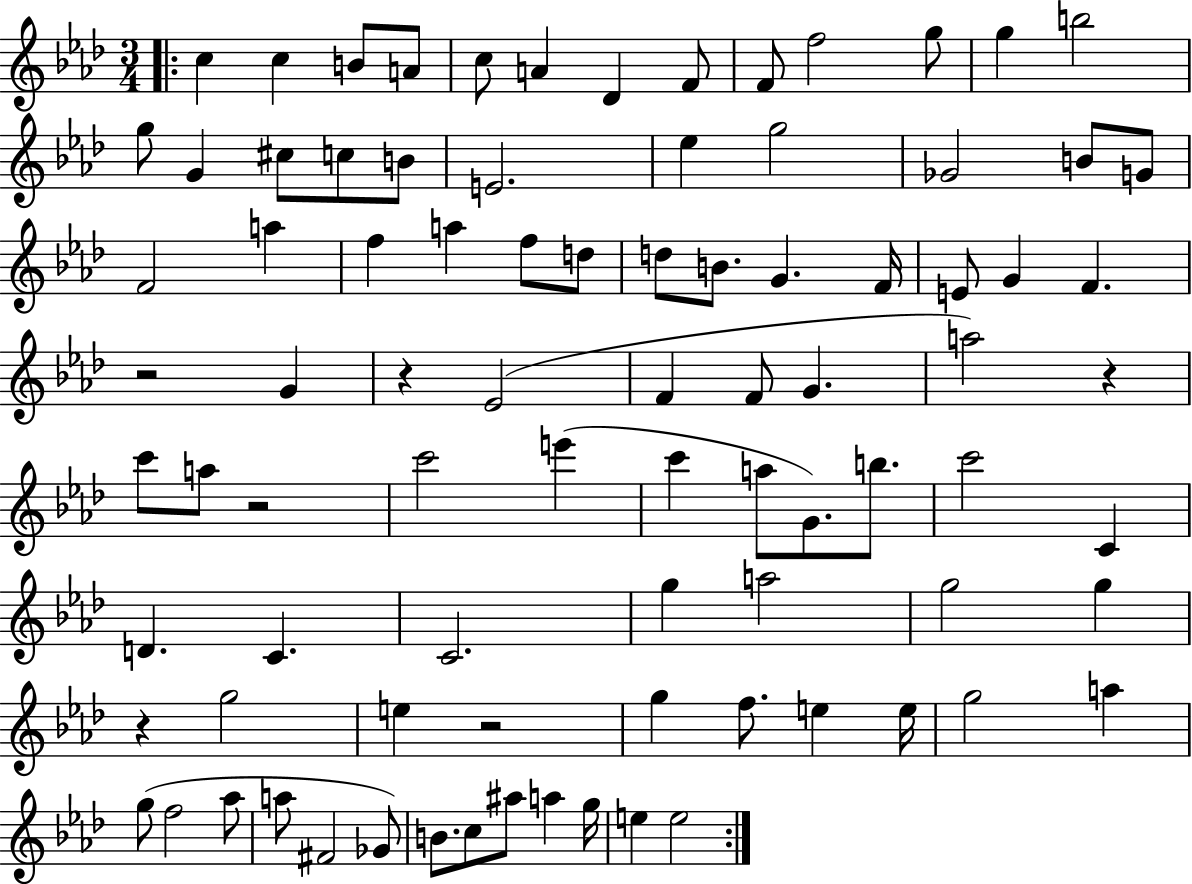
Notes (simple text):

C5/q C5/q B4/e A4/e C5/e A4/q Db4/q F4/e F4/e F5/h G5/e G5/q B5/h G5/e G4/q C#5/e C5/e B4/e E4/h. Eb5/q G5/h Gb4/h B4/e G4/e F4/h A5/q F5/q A5/q F5/e D5/e D5/e B4/e. G4/q. F4/s E4/e G4/q F4/q. R/h G4/q R/q Eb4/h F4/q F4/e G4/q. A5/h R/q C6/e A5/e R/h C6/h E6/q C6/q A5/e G4/e. B5/e. C6/h C4/q D4/q. C4/q. C4/h. G5/q A5/h G5/h G5/q R/q G5/h E5/q R/h G5/q F5/e. E5/q E5/s G5/h A5/q G5/e F5/h Ab5/e A5/e F#4/h Gb4/e B4/e. C5/e A#5/e A5/q G5/s E5/q E5/h